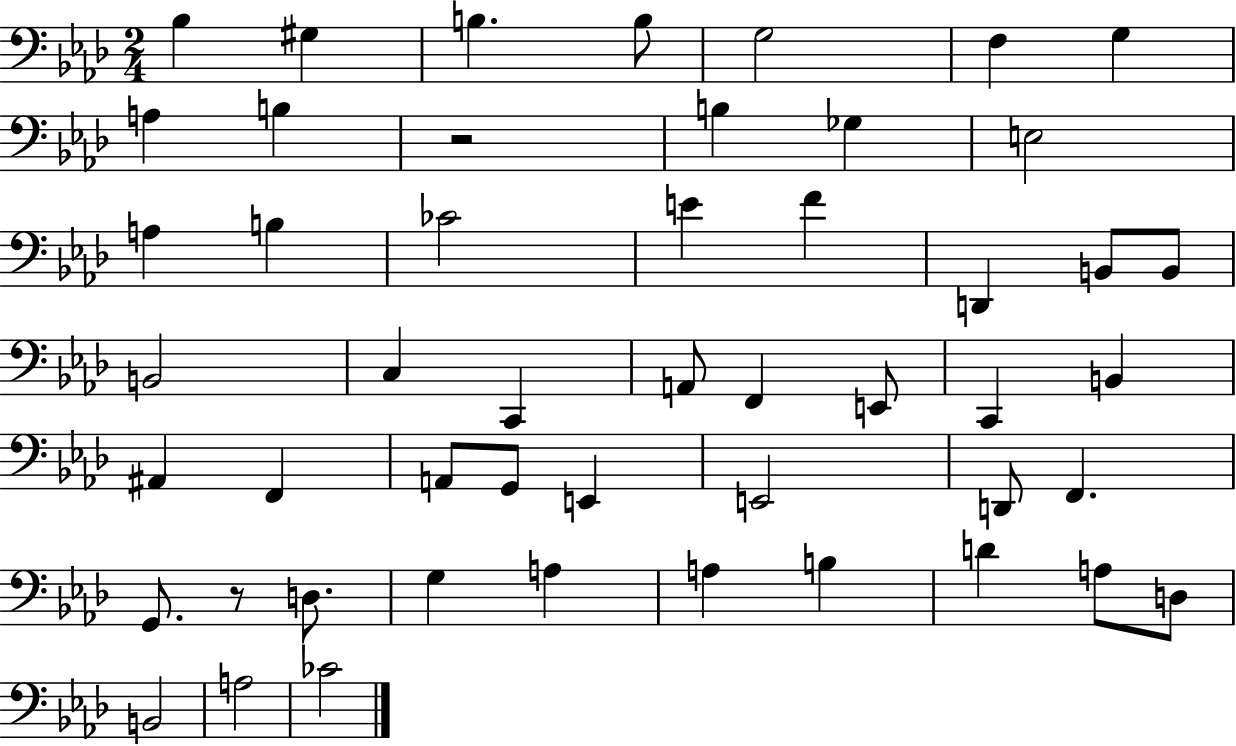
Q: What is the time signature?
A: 2/4